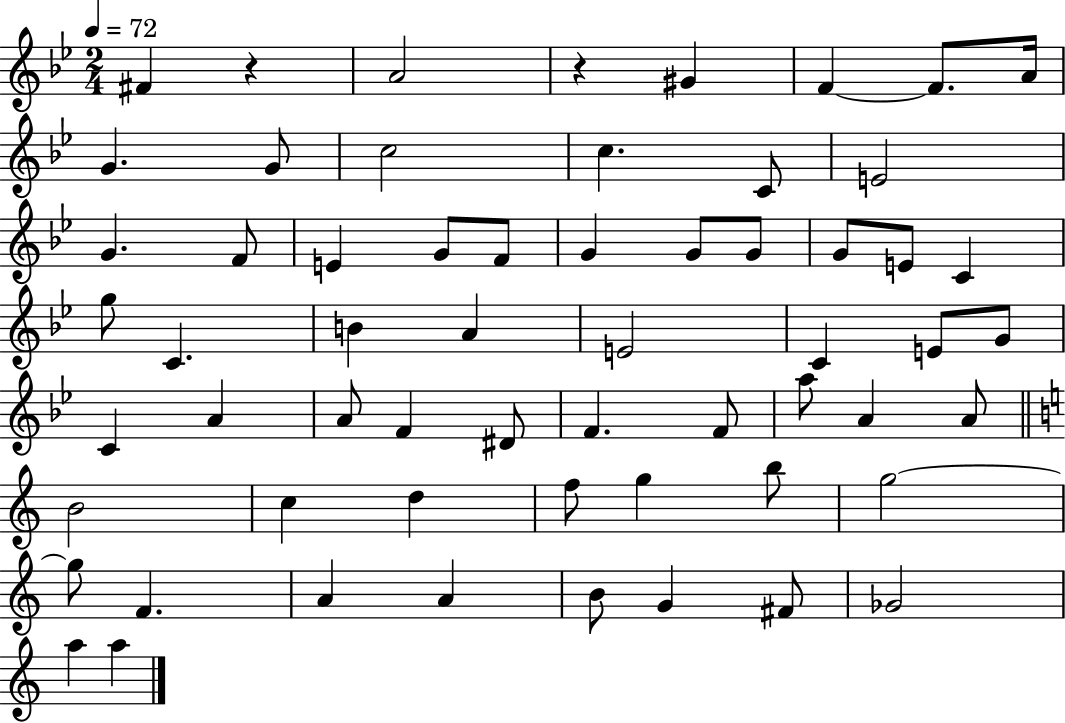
{
  \clef treble
  \numericTimeSignature
  \time 2/4
  \key bes \major
  \tempo 4 = 72
  fis'4 r4 | a'2 | r4 gis'4 | f'4~ f'8. a'16 | \break g'4. g'8 | c''2 | c''4. c'8 | e'2 | \break g'4. f'8 | e'4 g'8 f'8 | g'4 g'8 g'8 | g'8 e'8 c'4 | \break g''8 c'4. | b'4 a'4 | e'2 | c'4 e'8 g'8 | \break c'4 a'4 | a'8 f'4 dis'8 | f'4. f'8 | a''8 a'4 a'8 | \break \bar "||" \break \key a \minor b'2 | c''4 d''4 | f''8 g''4 b''8 | g''2~ | \break g''8 f'4. | a'4 a'4 | b'8 g'4 fis'8 | ges'2 | \break a''4 a''4 | \bar "|."
}